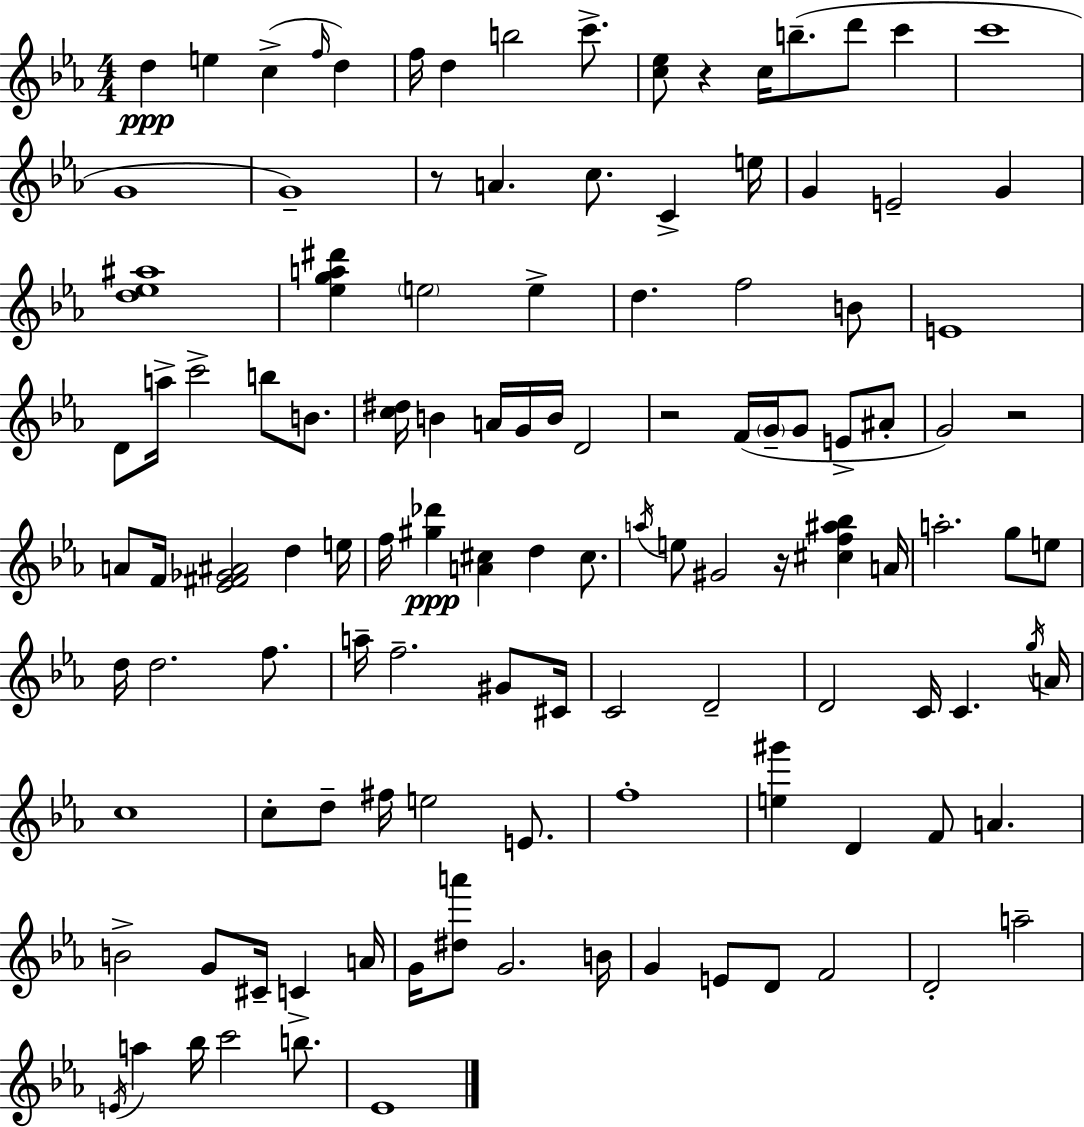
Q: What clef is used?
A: treble